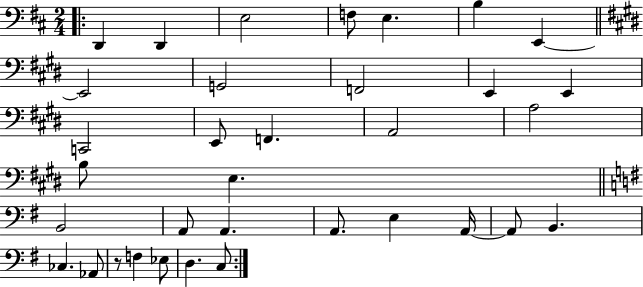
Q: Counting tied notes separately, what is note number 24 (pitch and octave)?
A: E3